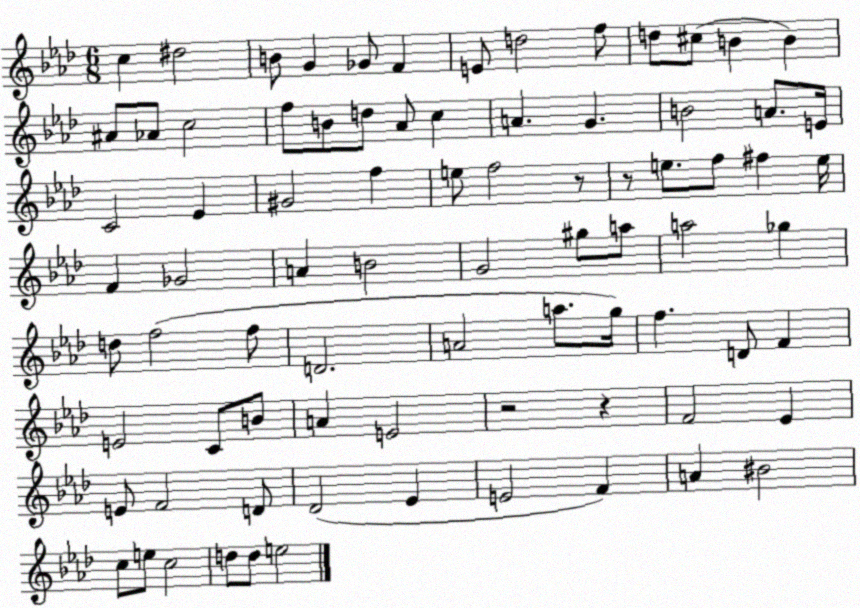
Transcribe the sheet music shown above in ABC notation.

X:1
T:
M:6/8
L:1/8
K:Ab
c2 ^d4 | =B G2 _G F2 | =E =d4 f | =d (^c =B2 =B2) |
^A _A c4 | f =B =d A c2 | =A3 G3 | =B4 =A3/2 =E/2 |
C4 E2 | ^G4 f2 | =e f4 z | z =e3/2 f ^f2 =e/2 |
F2 _G4 | =A2 =B4 | G4 ^g =a | =a4 _g2 |
=d (f4 f | =D6 | =A4 =a3/2 g/2) | f3 =D F2 |
=E4 C =B | =A2 =E4 | z4 z2 | F4 E2 |
=E F4 =D | (D4 E2 | =E4 F2) | =A2 ^B4 |
c =e c4 | =d =d =e4 |]